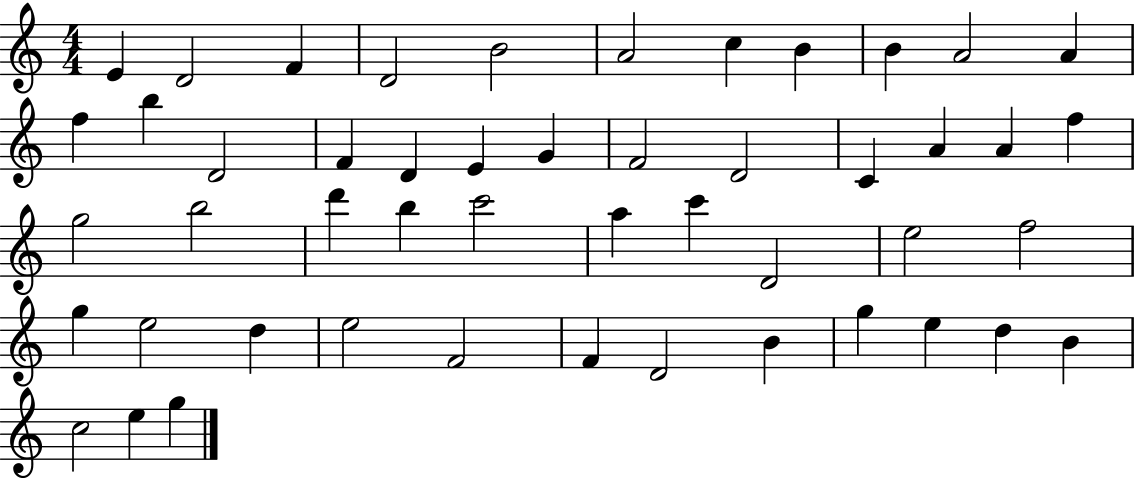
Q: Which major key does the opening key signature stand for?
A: C major